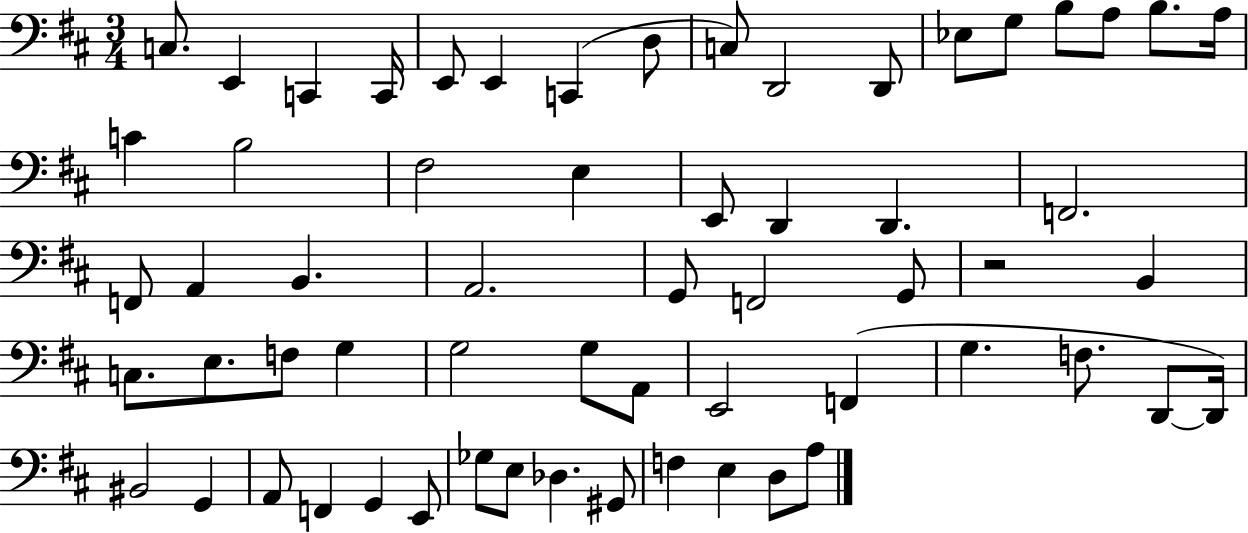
X:1
T:
M:3/4
L:1/8
K:D clef=bass
=C,3/2 E,,2 =C,,2 =C,,/2 | E,, E,,2 (=C,,2 D, | =C,) D,,4 D,, | _E, G, B, A, B,3/2 A,/2 |
=C2 B,4 | F,4 E,2 | E,, D,,2 D,,3 | =F,,6 |
=F,, A,,2 B,,3 | A,,6 | G,, =F,,4 G,, | z4 B,,2 |
=C,3/2 E,3/2 =F, G,2 | G,4 G, A,, | E,,4 (=F,,2 | G,3 =F,3/2 D,,- D,,/2) |
^B,,4 G,,2 | A,, =F,,2 G,,2 E,, | _G, E, _D,3 ^G,, | =F,2 E,2 D, A, |]